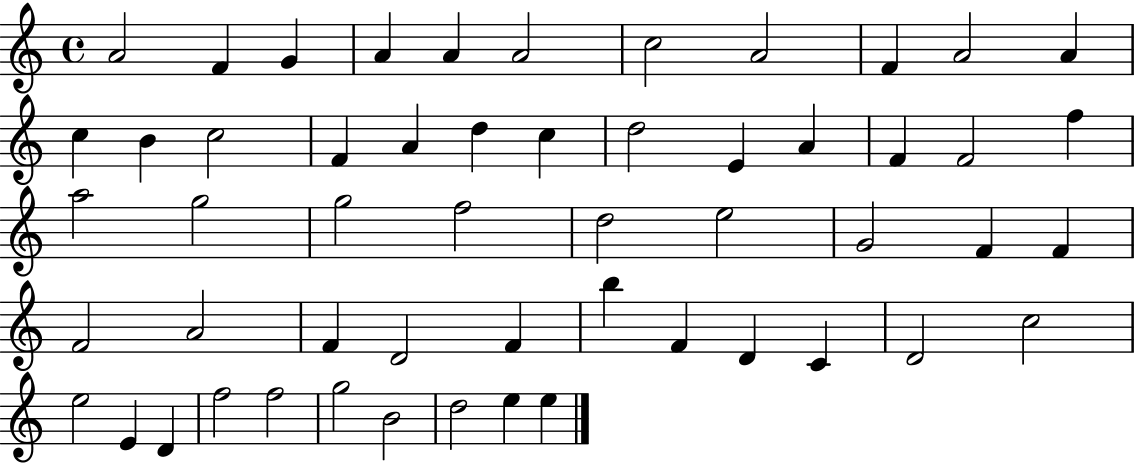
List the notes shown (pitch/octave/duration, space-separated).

A4/h F4/q G4/q A4/q A4/q A4/h C5/h A4/h F4/q A4/h A4/q C5/q B4/q C5/h F4/q A4/q D5/q C5/q D5/h E4/q A4/q F4/q F4/h F5/q A5/h G5/h G5/h F5/h D5/h E5/h G4/h F4/q F4/q F4/h A4/h F4/q D4/h F4/q B5/q F4/q D4/q C4/q D4/h C5/h E5/h E4/q D4/q F5/h F5/h G5/h B4/h D5/h E5/q E5/q